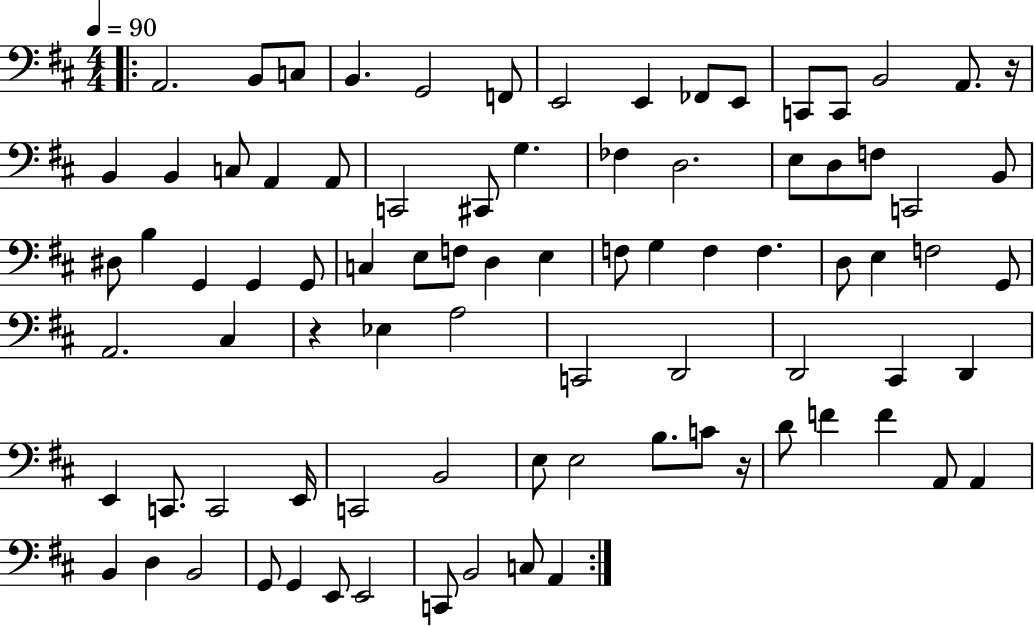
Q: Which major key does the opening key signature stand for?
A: D major